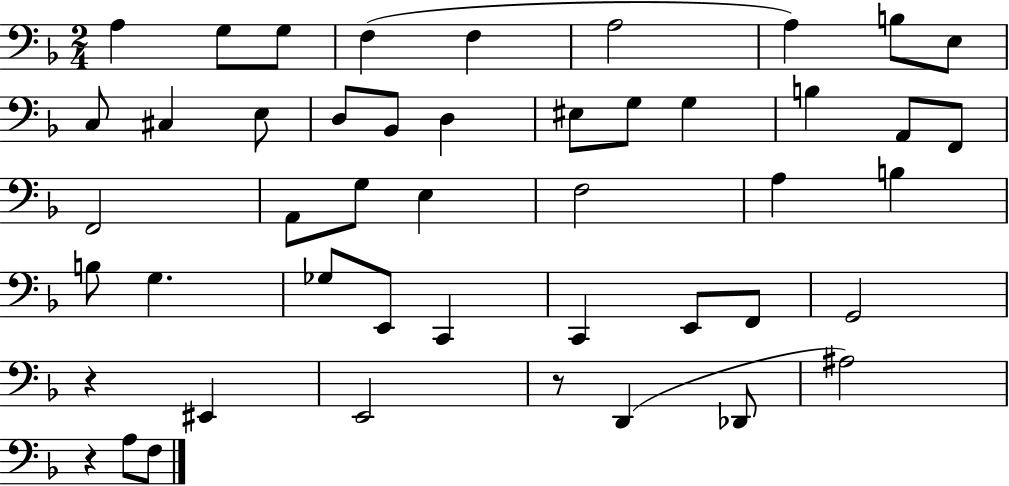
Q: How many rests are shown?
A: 3